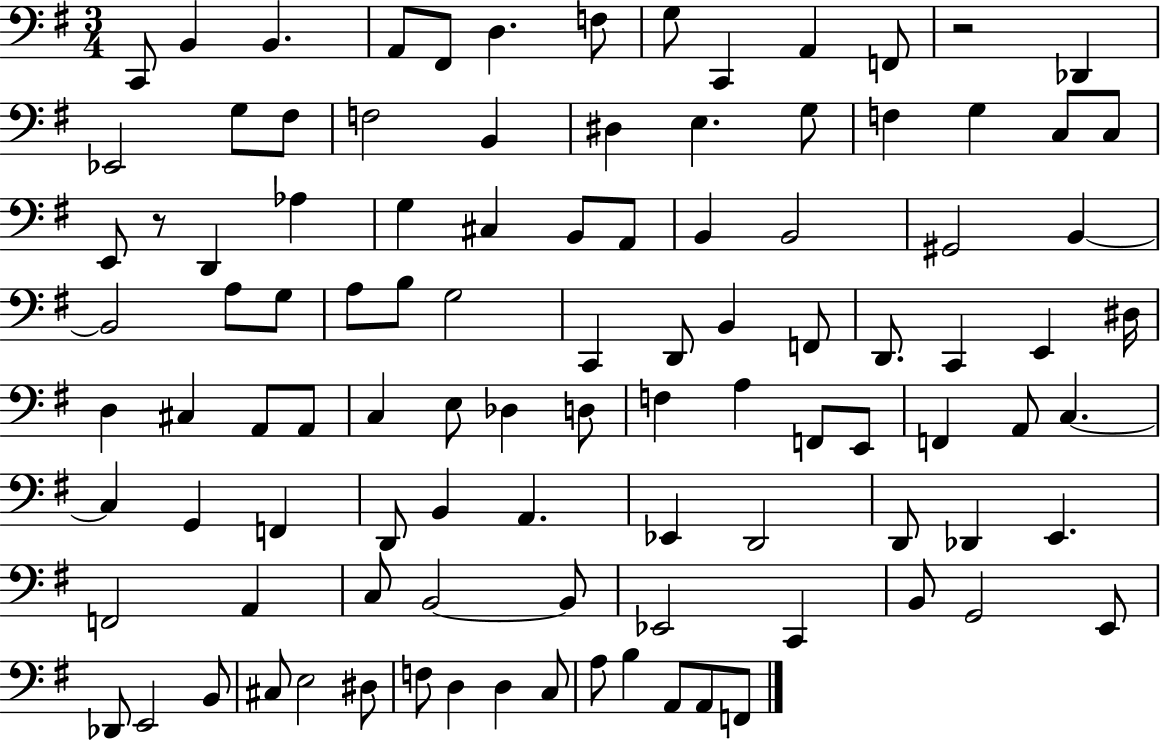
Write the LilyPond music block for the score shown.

{
  \clef bass
  \numericTimeSignature
  \time 3/4
  \key g \major
  c,8 b,4 b,4. | a,8 fis,8 d4. f8 | g8 c,4 a,4 f,8 | r2 des,4 | \break ees,2 g8 fis8 | f2 b,4 | dis4 e4. g8 | f4 g4 c8 c8 | \break e,8 r8 d,4 aes4 | g4 cis4 b,8 a,8 | b,4 b,2 | gis,2 b,4~ | \break b,2 a8 g8 | a8 b8 g2 | c,4 d,8 b,4 f,8 | d,8. c,4 e,4 dis16 | \break d4 cis4 a,8 a,8 | c4 e8 des4 d8 | f4 a4 f,8 e,8 | f,4 a,8 c4.~ | \break c4 g,4 f,4 | d,8 b,4 a,4. | ees,4 d,2 | d,8 des,4 e,4. | \break f,2 a,4 | c8 b,2~ b,8 | ees,2 c,4 | b,8 g,2 e,8 | \break des,8 e,2 b,8 | cis8 e2 dis8 | f8 d4 d4 c8 | a8 b4 a,8 a,8 f,8 | \break \bar "|."
}